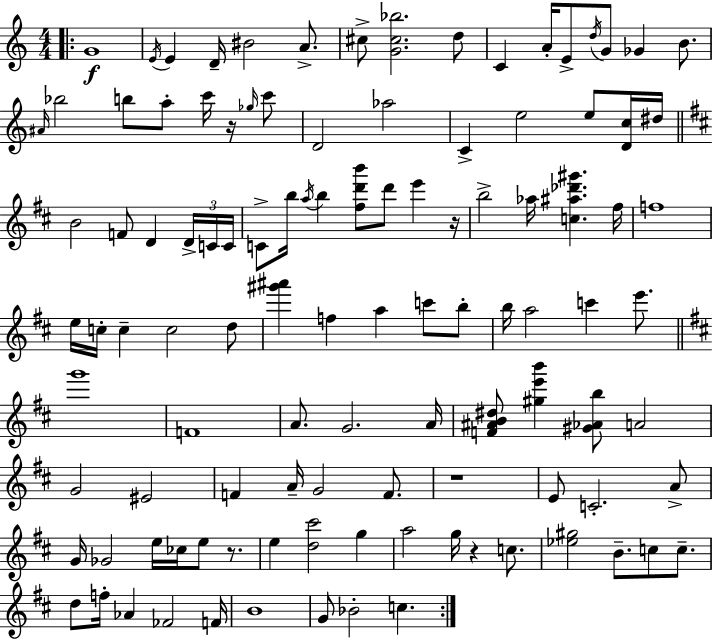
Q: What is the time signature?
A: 4/4